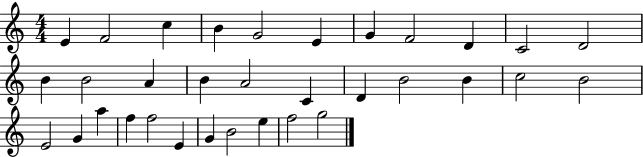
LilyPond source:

{
  \clef treble
  \numericTimeSignature
  \time 4/4
  \key c \major
  e'4 f'2 c''4 | b'4 g'2 e'4 | g'4 f'2 d'4 | c'2 d'2 | \break b'4 b'2 a'4 | b'4 a'2 c'4 | d'4 b'2 b'4 | c''2 b'2 | \break e'2 g'4 a''4 | f''4 f''2 e'4 | g'4 b'2 e''4 | f''2 g''2 | \break \bar "|."
}